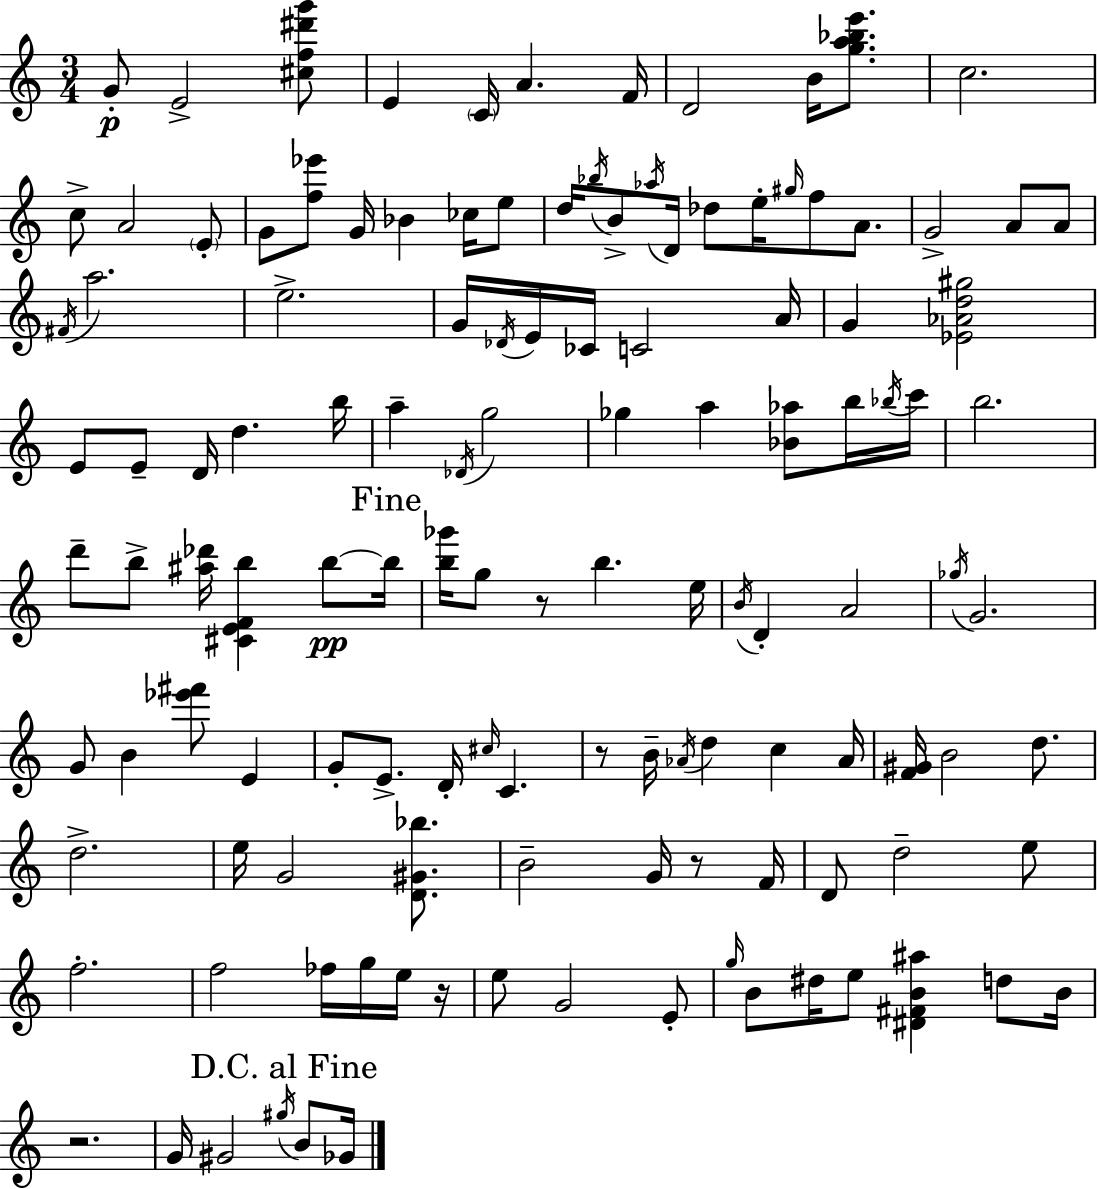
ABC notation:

X:1
T:
M:3/4
L:1/8
K:Am
!p!.G !accent!E4 [^cf^d'g'] | E2 C/2 A3 F/2 | D4 B/2 [ga_be']3/2 | c6 |
!accent!c A4 .E | G [f_e'] G/2 _B2 _c/2 =e | d/2 {/_b/2} !accent!=B {/_a/2} D/2 _d .e/2 {^g/2} f =A3/2 | !accent!G4 A A |
{/^F/2} a6 | !accent!e6 | G/2 {/_D/2} E/2 _C/2 =C4 A/2 | G2 [_E_Ad^g]4 |
E !tenuto!E D/2 d3 b/2 | !tenuto!a2 {/_D/2} g4 | _g2 a2 [_B_a] =b/2 {/_b/2} c'/2 | b6 |
!tenuto!d' !accent!b [^a_d']/2 [^CEFb]2 !pp!b- b/2 "^Fine"| [b_g']/2 =g z b3 e/2 | {/B/2} .D2 A4 | {/_g/2} =G6 |
G B2 [_e'^f'] =E2 | .G !accent!E3/2 .D/2 {^c/2} =C3 | z !tenuto!B/2 {/_A/2} d2 c2 _A/2 | [F^G]/2 B4 d3/2 |
!accent!d6 | e/2 G4 [D^G_b]3/2 | !tenuto!B4 G/2 z F/2 | D !tenuto!d4 e |
.f6 | f4 _f/2 g/2 e/2 z/2 | e G4 .E | {g/2} B ^d/2 e [^D^FB^a]2 =d B/2 |
z6 | G/2 ^G4 {/^g/2} B _G/2 "^D.C. al Fine"|]